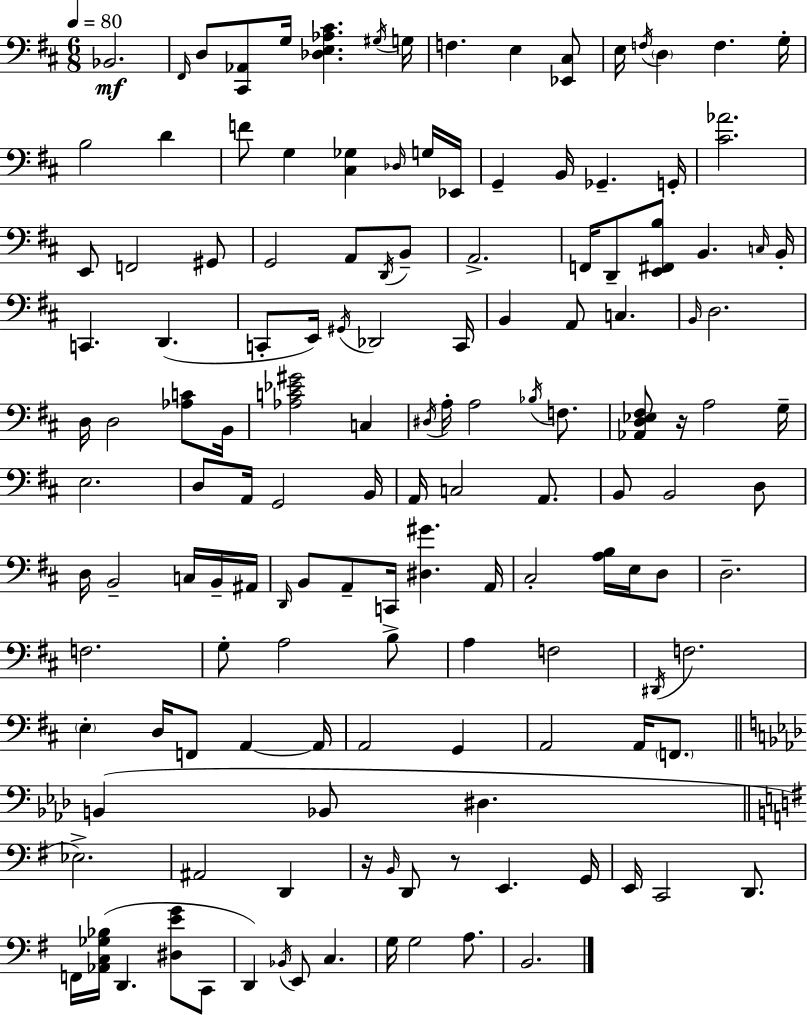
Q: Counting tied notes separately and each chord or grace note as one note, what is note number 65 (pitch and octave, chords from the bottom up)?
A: Bb3